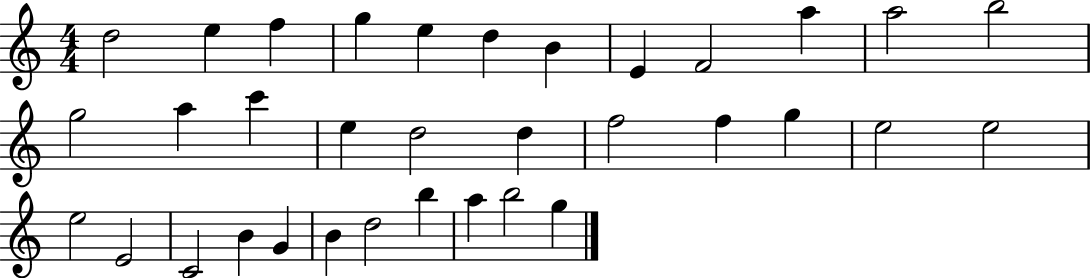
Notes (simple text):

D5/h E5/q F5/q G5/q E5/q D5/q B4/q E4/q F4/h A5/q A5/h B5/h G5/h A5/q C6/q E5/q D5/h D5/q F5/h F5/q G5/q E5/h E5/h E5/h E4/h C4/h B4/q G4/q B4/q D5/h B5/q A5/q B5/h G5/q